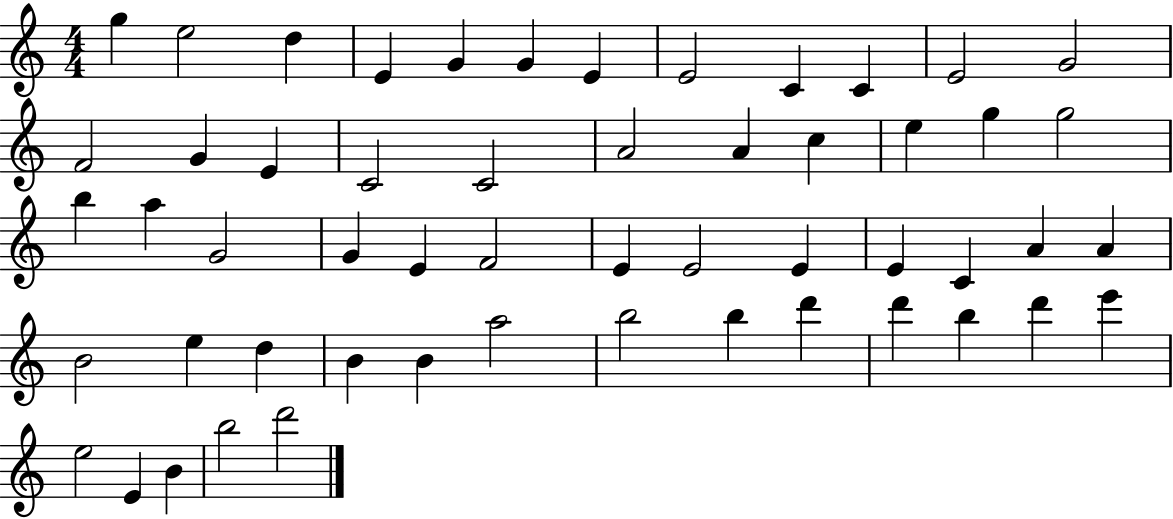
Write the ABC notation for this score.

X:1
T:
M:4/4
L:1/8
K:C
g2 e4 d2 | E2 G2 G2 E2 | E4 C2 C2 | E4 G4 |
F4 G2 E2 | C4 C4 | A4 A2 c2 | e2 g2 g4 |
b2 a2 G4 | G2 E2 F4 | E2 E4 E2 | E2 C2 A2 A2 |
B4 e2 d2 | B2 B2 a4 | b4 b2 d'2 | d'2 b2 d'2 e'2 |
e4 E2 B2 | b4 d'4 |]